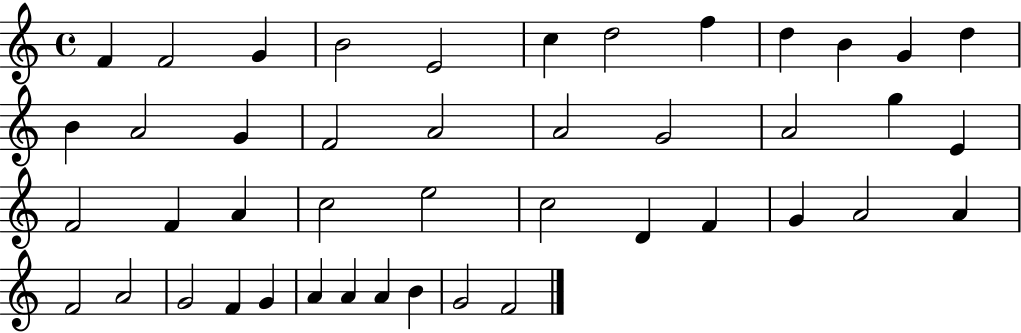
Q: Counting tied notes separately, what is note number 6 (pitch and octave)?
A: C5